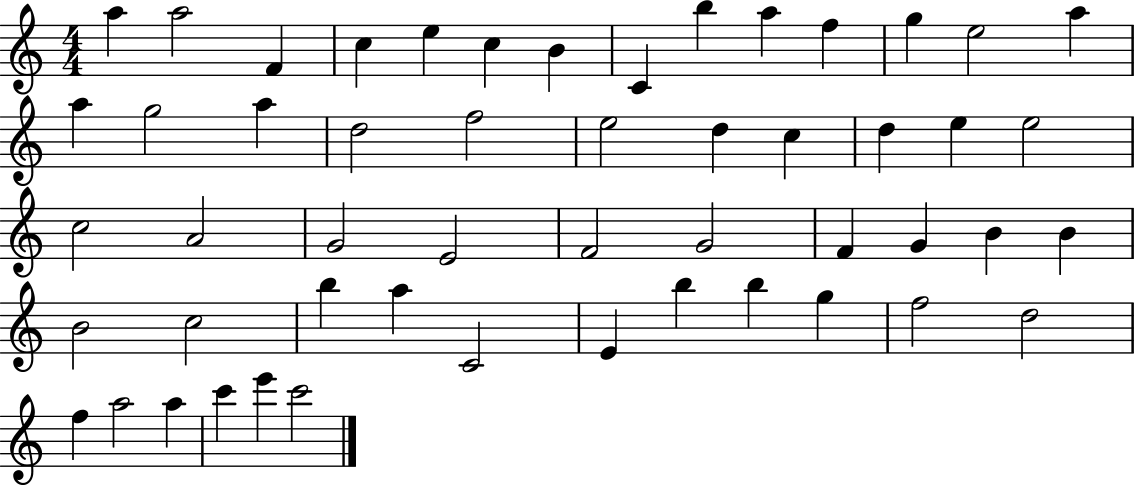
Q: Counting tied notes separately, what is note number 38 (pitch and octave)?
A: B5